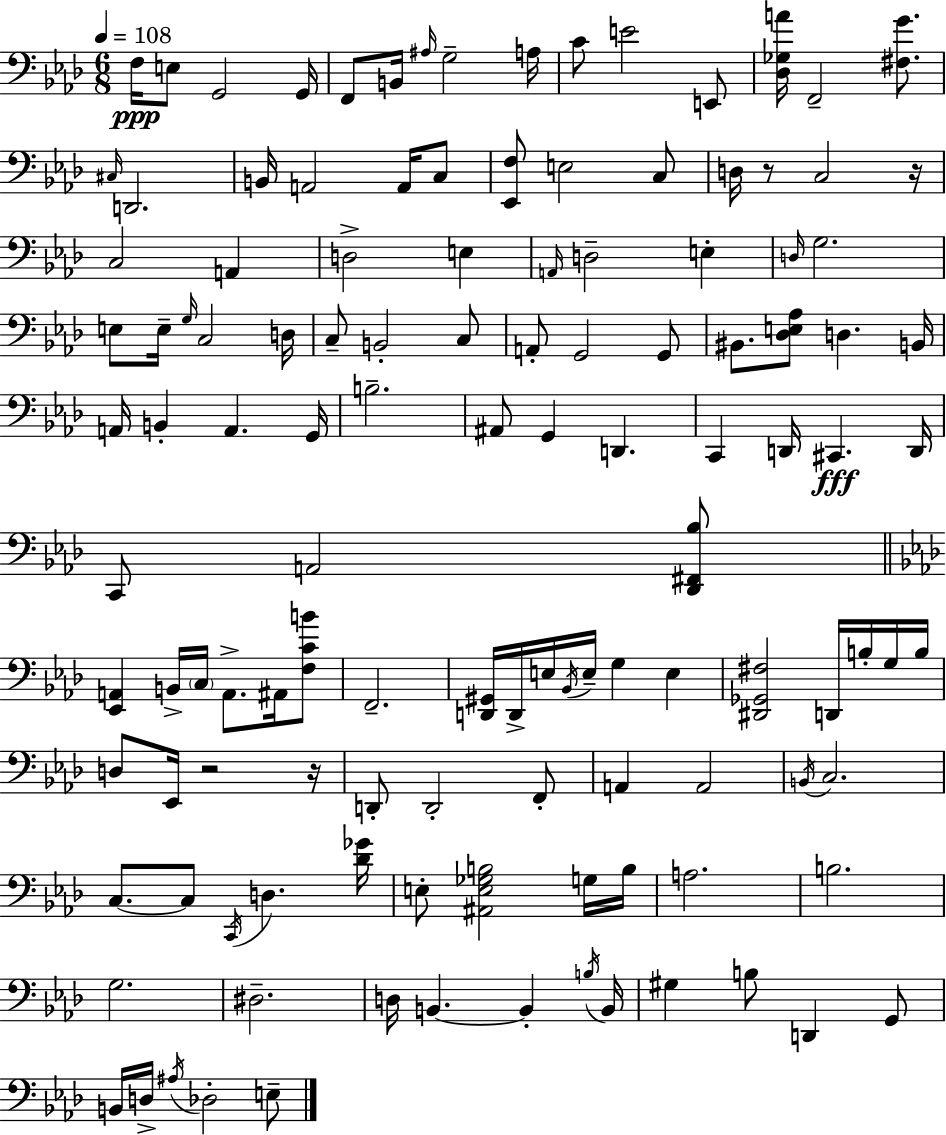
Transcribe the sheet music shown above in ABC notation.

X:1
T:
M:6/8
L:1/8
Q:1/4=108
K:Fm clef=bass
!ppp!F,/2 =E, G,,4 G,,/2 | F,, =B,,/2 {^A,/2} !tenuto!G,4 =A,/2 | C =E4 =E,, | [D,_G,=A]/2 !tenuto!F,,4 [^F,=G]3/2 |
{^C,/2} =D,,6 | =B,,/2 =A,,4 =A,,/2 C, | [E,,F,] =E,4 C, | =D,/2 z C,4 z/2 |
C,4 =A,,2 | !accent!=D,4 =E,2 | {=A,,/2} !tenuto!=D,4 .=E,2 | {=D,/2} G,6 |
=E, !tenuto!=E,/2 {G,/2} C,4 =D,/2 | !tenuto!C, .=B,,4 C, | .=A,, G,,4 G,, | ^B,,3/2 [D,=E,A,] =D,3 =B,,/2 |
=A,,/2 .=B,,2 =A,,3 G,,/2 | !tenuto!=B,6 | ^A,, G,,2 =D,,3 | C,,2 =D,,/2 !fff!^C,,3 =D,,/2 |
C,, =A,,4 [D,,^F,,B,] ||
K:Ab clef=bass
[E,,=A,,]2 !accent!=B,,/2 C,/2 !accent!=A,,3/2 ^A,,/2 [F,C=B] | !tenuto!F,,6 | [=D,,^G,,]/2 !accent!=D,,/2 =E,/2 {/B,,/2} !tenuto!=E,/2 =G,2 =E,2 | [^D,,_G,,^F,]4 =D,,/2 .=B,/2 =G,/2 =B,/2 |
=D, E,,/2 z4 z/2 | .=D,, .=D,,4 .F,, | =A,,2 =A,,4 | {/=B,,/2} C,6 |
C,3/2- C, {/C,,/2} =D,3 [_D_G]/2 | .=E, [^A,,=E,_G,=B,]4 =G,/2 =B,/2 | =A,6 | =B,6 |
G,6 | !tenuto!^D,6 | =D,/2 =B,,3- .=B,,2 {/=B,/2} =B,,/2 | ^G,2 =B, =D,,2 =G,, |
=B,,/2 !accent!=D,/2 {/^A,/2} ._D,4 !tenuto!=E, |]